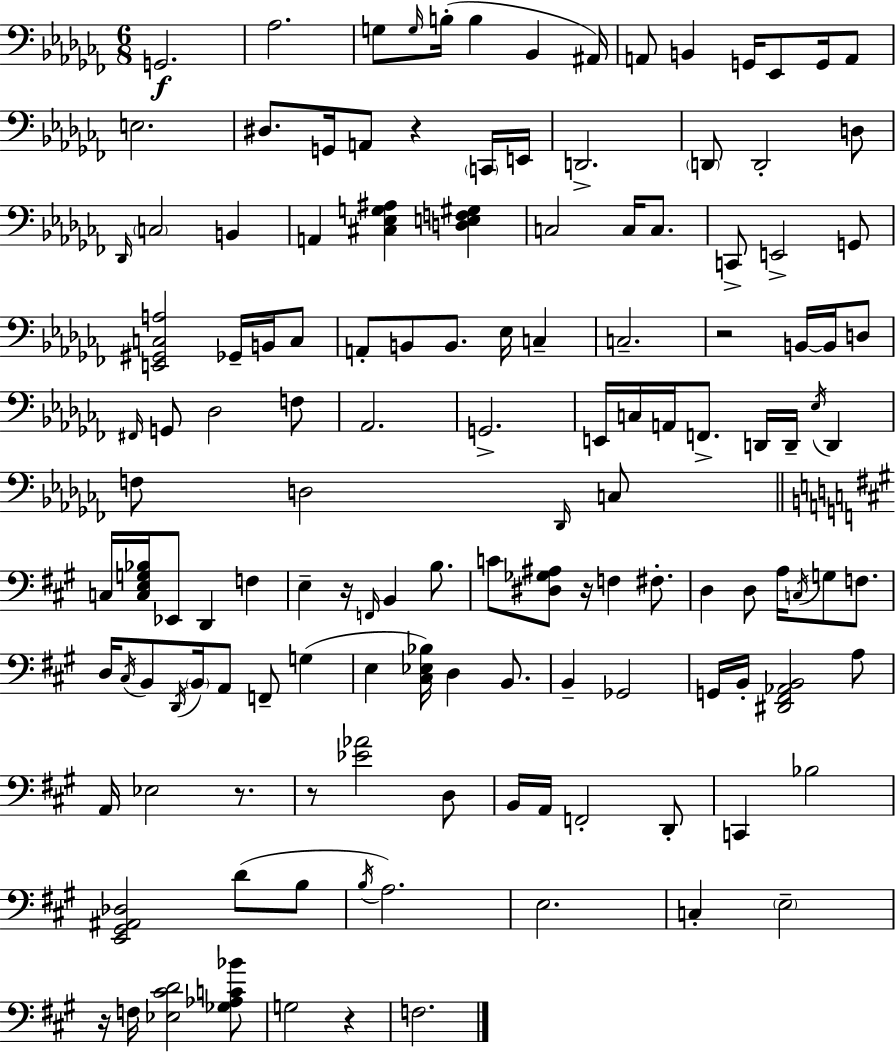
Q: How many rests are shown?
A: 8